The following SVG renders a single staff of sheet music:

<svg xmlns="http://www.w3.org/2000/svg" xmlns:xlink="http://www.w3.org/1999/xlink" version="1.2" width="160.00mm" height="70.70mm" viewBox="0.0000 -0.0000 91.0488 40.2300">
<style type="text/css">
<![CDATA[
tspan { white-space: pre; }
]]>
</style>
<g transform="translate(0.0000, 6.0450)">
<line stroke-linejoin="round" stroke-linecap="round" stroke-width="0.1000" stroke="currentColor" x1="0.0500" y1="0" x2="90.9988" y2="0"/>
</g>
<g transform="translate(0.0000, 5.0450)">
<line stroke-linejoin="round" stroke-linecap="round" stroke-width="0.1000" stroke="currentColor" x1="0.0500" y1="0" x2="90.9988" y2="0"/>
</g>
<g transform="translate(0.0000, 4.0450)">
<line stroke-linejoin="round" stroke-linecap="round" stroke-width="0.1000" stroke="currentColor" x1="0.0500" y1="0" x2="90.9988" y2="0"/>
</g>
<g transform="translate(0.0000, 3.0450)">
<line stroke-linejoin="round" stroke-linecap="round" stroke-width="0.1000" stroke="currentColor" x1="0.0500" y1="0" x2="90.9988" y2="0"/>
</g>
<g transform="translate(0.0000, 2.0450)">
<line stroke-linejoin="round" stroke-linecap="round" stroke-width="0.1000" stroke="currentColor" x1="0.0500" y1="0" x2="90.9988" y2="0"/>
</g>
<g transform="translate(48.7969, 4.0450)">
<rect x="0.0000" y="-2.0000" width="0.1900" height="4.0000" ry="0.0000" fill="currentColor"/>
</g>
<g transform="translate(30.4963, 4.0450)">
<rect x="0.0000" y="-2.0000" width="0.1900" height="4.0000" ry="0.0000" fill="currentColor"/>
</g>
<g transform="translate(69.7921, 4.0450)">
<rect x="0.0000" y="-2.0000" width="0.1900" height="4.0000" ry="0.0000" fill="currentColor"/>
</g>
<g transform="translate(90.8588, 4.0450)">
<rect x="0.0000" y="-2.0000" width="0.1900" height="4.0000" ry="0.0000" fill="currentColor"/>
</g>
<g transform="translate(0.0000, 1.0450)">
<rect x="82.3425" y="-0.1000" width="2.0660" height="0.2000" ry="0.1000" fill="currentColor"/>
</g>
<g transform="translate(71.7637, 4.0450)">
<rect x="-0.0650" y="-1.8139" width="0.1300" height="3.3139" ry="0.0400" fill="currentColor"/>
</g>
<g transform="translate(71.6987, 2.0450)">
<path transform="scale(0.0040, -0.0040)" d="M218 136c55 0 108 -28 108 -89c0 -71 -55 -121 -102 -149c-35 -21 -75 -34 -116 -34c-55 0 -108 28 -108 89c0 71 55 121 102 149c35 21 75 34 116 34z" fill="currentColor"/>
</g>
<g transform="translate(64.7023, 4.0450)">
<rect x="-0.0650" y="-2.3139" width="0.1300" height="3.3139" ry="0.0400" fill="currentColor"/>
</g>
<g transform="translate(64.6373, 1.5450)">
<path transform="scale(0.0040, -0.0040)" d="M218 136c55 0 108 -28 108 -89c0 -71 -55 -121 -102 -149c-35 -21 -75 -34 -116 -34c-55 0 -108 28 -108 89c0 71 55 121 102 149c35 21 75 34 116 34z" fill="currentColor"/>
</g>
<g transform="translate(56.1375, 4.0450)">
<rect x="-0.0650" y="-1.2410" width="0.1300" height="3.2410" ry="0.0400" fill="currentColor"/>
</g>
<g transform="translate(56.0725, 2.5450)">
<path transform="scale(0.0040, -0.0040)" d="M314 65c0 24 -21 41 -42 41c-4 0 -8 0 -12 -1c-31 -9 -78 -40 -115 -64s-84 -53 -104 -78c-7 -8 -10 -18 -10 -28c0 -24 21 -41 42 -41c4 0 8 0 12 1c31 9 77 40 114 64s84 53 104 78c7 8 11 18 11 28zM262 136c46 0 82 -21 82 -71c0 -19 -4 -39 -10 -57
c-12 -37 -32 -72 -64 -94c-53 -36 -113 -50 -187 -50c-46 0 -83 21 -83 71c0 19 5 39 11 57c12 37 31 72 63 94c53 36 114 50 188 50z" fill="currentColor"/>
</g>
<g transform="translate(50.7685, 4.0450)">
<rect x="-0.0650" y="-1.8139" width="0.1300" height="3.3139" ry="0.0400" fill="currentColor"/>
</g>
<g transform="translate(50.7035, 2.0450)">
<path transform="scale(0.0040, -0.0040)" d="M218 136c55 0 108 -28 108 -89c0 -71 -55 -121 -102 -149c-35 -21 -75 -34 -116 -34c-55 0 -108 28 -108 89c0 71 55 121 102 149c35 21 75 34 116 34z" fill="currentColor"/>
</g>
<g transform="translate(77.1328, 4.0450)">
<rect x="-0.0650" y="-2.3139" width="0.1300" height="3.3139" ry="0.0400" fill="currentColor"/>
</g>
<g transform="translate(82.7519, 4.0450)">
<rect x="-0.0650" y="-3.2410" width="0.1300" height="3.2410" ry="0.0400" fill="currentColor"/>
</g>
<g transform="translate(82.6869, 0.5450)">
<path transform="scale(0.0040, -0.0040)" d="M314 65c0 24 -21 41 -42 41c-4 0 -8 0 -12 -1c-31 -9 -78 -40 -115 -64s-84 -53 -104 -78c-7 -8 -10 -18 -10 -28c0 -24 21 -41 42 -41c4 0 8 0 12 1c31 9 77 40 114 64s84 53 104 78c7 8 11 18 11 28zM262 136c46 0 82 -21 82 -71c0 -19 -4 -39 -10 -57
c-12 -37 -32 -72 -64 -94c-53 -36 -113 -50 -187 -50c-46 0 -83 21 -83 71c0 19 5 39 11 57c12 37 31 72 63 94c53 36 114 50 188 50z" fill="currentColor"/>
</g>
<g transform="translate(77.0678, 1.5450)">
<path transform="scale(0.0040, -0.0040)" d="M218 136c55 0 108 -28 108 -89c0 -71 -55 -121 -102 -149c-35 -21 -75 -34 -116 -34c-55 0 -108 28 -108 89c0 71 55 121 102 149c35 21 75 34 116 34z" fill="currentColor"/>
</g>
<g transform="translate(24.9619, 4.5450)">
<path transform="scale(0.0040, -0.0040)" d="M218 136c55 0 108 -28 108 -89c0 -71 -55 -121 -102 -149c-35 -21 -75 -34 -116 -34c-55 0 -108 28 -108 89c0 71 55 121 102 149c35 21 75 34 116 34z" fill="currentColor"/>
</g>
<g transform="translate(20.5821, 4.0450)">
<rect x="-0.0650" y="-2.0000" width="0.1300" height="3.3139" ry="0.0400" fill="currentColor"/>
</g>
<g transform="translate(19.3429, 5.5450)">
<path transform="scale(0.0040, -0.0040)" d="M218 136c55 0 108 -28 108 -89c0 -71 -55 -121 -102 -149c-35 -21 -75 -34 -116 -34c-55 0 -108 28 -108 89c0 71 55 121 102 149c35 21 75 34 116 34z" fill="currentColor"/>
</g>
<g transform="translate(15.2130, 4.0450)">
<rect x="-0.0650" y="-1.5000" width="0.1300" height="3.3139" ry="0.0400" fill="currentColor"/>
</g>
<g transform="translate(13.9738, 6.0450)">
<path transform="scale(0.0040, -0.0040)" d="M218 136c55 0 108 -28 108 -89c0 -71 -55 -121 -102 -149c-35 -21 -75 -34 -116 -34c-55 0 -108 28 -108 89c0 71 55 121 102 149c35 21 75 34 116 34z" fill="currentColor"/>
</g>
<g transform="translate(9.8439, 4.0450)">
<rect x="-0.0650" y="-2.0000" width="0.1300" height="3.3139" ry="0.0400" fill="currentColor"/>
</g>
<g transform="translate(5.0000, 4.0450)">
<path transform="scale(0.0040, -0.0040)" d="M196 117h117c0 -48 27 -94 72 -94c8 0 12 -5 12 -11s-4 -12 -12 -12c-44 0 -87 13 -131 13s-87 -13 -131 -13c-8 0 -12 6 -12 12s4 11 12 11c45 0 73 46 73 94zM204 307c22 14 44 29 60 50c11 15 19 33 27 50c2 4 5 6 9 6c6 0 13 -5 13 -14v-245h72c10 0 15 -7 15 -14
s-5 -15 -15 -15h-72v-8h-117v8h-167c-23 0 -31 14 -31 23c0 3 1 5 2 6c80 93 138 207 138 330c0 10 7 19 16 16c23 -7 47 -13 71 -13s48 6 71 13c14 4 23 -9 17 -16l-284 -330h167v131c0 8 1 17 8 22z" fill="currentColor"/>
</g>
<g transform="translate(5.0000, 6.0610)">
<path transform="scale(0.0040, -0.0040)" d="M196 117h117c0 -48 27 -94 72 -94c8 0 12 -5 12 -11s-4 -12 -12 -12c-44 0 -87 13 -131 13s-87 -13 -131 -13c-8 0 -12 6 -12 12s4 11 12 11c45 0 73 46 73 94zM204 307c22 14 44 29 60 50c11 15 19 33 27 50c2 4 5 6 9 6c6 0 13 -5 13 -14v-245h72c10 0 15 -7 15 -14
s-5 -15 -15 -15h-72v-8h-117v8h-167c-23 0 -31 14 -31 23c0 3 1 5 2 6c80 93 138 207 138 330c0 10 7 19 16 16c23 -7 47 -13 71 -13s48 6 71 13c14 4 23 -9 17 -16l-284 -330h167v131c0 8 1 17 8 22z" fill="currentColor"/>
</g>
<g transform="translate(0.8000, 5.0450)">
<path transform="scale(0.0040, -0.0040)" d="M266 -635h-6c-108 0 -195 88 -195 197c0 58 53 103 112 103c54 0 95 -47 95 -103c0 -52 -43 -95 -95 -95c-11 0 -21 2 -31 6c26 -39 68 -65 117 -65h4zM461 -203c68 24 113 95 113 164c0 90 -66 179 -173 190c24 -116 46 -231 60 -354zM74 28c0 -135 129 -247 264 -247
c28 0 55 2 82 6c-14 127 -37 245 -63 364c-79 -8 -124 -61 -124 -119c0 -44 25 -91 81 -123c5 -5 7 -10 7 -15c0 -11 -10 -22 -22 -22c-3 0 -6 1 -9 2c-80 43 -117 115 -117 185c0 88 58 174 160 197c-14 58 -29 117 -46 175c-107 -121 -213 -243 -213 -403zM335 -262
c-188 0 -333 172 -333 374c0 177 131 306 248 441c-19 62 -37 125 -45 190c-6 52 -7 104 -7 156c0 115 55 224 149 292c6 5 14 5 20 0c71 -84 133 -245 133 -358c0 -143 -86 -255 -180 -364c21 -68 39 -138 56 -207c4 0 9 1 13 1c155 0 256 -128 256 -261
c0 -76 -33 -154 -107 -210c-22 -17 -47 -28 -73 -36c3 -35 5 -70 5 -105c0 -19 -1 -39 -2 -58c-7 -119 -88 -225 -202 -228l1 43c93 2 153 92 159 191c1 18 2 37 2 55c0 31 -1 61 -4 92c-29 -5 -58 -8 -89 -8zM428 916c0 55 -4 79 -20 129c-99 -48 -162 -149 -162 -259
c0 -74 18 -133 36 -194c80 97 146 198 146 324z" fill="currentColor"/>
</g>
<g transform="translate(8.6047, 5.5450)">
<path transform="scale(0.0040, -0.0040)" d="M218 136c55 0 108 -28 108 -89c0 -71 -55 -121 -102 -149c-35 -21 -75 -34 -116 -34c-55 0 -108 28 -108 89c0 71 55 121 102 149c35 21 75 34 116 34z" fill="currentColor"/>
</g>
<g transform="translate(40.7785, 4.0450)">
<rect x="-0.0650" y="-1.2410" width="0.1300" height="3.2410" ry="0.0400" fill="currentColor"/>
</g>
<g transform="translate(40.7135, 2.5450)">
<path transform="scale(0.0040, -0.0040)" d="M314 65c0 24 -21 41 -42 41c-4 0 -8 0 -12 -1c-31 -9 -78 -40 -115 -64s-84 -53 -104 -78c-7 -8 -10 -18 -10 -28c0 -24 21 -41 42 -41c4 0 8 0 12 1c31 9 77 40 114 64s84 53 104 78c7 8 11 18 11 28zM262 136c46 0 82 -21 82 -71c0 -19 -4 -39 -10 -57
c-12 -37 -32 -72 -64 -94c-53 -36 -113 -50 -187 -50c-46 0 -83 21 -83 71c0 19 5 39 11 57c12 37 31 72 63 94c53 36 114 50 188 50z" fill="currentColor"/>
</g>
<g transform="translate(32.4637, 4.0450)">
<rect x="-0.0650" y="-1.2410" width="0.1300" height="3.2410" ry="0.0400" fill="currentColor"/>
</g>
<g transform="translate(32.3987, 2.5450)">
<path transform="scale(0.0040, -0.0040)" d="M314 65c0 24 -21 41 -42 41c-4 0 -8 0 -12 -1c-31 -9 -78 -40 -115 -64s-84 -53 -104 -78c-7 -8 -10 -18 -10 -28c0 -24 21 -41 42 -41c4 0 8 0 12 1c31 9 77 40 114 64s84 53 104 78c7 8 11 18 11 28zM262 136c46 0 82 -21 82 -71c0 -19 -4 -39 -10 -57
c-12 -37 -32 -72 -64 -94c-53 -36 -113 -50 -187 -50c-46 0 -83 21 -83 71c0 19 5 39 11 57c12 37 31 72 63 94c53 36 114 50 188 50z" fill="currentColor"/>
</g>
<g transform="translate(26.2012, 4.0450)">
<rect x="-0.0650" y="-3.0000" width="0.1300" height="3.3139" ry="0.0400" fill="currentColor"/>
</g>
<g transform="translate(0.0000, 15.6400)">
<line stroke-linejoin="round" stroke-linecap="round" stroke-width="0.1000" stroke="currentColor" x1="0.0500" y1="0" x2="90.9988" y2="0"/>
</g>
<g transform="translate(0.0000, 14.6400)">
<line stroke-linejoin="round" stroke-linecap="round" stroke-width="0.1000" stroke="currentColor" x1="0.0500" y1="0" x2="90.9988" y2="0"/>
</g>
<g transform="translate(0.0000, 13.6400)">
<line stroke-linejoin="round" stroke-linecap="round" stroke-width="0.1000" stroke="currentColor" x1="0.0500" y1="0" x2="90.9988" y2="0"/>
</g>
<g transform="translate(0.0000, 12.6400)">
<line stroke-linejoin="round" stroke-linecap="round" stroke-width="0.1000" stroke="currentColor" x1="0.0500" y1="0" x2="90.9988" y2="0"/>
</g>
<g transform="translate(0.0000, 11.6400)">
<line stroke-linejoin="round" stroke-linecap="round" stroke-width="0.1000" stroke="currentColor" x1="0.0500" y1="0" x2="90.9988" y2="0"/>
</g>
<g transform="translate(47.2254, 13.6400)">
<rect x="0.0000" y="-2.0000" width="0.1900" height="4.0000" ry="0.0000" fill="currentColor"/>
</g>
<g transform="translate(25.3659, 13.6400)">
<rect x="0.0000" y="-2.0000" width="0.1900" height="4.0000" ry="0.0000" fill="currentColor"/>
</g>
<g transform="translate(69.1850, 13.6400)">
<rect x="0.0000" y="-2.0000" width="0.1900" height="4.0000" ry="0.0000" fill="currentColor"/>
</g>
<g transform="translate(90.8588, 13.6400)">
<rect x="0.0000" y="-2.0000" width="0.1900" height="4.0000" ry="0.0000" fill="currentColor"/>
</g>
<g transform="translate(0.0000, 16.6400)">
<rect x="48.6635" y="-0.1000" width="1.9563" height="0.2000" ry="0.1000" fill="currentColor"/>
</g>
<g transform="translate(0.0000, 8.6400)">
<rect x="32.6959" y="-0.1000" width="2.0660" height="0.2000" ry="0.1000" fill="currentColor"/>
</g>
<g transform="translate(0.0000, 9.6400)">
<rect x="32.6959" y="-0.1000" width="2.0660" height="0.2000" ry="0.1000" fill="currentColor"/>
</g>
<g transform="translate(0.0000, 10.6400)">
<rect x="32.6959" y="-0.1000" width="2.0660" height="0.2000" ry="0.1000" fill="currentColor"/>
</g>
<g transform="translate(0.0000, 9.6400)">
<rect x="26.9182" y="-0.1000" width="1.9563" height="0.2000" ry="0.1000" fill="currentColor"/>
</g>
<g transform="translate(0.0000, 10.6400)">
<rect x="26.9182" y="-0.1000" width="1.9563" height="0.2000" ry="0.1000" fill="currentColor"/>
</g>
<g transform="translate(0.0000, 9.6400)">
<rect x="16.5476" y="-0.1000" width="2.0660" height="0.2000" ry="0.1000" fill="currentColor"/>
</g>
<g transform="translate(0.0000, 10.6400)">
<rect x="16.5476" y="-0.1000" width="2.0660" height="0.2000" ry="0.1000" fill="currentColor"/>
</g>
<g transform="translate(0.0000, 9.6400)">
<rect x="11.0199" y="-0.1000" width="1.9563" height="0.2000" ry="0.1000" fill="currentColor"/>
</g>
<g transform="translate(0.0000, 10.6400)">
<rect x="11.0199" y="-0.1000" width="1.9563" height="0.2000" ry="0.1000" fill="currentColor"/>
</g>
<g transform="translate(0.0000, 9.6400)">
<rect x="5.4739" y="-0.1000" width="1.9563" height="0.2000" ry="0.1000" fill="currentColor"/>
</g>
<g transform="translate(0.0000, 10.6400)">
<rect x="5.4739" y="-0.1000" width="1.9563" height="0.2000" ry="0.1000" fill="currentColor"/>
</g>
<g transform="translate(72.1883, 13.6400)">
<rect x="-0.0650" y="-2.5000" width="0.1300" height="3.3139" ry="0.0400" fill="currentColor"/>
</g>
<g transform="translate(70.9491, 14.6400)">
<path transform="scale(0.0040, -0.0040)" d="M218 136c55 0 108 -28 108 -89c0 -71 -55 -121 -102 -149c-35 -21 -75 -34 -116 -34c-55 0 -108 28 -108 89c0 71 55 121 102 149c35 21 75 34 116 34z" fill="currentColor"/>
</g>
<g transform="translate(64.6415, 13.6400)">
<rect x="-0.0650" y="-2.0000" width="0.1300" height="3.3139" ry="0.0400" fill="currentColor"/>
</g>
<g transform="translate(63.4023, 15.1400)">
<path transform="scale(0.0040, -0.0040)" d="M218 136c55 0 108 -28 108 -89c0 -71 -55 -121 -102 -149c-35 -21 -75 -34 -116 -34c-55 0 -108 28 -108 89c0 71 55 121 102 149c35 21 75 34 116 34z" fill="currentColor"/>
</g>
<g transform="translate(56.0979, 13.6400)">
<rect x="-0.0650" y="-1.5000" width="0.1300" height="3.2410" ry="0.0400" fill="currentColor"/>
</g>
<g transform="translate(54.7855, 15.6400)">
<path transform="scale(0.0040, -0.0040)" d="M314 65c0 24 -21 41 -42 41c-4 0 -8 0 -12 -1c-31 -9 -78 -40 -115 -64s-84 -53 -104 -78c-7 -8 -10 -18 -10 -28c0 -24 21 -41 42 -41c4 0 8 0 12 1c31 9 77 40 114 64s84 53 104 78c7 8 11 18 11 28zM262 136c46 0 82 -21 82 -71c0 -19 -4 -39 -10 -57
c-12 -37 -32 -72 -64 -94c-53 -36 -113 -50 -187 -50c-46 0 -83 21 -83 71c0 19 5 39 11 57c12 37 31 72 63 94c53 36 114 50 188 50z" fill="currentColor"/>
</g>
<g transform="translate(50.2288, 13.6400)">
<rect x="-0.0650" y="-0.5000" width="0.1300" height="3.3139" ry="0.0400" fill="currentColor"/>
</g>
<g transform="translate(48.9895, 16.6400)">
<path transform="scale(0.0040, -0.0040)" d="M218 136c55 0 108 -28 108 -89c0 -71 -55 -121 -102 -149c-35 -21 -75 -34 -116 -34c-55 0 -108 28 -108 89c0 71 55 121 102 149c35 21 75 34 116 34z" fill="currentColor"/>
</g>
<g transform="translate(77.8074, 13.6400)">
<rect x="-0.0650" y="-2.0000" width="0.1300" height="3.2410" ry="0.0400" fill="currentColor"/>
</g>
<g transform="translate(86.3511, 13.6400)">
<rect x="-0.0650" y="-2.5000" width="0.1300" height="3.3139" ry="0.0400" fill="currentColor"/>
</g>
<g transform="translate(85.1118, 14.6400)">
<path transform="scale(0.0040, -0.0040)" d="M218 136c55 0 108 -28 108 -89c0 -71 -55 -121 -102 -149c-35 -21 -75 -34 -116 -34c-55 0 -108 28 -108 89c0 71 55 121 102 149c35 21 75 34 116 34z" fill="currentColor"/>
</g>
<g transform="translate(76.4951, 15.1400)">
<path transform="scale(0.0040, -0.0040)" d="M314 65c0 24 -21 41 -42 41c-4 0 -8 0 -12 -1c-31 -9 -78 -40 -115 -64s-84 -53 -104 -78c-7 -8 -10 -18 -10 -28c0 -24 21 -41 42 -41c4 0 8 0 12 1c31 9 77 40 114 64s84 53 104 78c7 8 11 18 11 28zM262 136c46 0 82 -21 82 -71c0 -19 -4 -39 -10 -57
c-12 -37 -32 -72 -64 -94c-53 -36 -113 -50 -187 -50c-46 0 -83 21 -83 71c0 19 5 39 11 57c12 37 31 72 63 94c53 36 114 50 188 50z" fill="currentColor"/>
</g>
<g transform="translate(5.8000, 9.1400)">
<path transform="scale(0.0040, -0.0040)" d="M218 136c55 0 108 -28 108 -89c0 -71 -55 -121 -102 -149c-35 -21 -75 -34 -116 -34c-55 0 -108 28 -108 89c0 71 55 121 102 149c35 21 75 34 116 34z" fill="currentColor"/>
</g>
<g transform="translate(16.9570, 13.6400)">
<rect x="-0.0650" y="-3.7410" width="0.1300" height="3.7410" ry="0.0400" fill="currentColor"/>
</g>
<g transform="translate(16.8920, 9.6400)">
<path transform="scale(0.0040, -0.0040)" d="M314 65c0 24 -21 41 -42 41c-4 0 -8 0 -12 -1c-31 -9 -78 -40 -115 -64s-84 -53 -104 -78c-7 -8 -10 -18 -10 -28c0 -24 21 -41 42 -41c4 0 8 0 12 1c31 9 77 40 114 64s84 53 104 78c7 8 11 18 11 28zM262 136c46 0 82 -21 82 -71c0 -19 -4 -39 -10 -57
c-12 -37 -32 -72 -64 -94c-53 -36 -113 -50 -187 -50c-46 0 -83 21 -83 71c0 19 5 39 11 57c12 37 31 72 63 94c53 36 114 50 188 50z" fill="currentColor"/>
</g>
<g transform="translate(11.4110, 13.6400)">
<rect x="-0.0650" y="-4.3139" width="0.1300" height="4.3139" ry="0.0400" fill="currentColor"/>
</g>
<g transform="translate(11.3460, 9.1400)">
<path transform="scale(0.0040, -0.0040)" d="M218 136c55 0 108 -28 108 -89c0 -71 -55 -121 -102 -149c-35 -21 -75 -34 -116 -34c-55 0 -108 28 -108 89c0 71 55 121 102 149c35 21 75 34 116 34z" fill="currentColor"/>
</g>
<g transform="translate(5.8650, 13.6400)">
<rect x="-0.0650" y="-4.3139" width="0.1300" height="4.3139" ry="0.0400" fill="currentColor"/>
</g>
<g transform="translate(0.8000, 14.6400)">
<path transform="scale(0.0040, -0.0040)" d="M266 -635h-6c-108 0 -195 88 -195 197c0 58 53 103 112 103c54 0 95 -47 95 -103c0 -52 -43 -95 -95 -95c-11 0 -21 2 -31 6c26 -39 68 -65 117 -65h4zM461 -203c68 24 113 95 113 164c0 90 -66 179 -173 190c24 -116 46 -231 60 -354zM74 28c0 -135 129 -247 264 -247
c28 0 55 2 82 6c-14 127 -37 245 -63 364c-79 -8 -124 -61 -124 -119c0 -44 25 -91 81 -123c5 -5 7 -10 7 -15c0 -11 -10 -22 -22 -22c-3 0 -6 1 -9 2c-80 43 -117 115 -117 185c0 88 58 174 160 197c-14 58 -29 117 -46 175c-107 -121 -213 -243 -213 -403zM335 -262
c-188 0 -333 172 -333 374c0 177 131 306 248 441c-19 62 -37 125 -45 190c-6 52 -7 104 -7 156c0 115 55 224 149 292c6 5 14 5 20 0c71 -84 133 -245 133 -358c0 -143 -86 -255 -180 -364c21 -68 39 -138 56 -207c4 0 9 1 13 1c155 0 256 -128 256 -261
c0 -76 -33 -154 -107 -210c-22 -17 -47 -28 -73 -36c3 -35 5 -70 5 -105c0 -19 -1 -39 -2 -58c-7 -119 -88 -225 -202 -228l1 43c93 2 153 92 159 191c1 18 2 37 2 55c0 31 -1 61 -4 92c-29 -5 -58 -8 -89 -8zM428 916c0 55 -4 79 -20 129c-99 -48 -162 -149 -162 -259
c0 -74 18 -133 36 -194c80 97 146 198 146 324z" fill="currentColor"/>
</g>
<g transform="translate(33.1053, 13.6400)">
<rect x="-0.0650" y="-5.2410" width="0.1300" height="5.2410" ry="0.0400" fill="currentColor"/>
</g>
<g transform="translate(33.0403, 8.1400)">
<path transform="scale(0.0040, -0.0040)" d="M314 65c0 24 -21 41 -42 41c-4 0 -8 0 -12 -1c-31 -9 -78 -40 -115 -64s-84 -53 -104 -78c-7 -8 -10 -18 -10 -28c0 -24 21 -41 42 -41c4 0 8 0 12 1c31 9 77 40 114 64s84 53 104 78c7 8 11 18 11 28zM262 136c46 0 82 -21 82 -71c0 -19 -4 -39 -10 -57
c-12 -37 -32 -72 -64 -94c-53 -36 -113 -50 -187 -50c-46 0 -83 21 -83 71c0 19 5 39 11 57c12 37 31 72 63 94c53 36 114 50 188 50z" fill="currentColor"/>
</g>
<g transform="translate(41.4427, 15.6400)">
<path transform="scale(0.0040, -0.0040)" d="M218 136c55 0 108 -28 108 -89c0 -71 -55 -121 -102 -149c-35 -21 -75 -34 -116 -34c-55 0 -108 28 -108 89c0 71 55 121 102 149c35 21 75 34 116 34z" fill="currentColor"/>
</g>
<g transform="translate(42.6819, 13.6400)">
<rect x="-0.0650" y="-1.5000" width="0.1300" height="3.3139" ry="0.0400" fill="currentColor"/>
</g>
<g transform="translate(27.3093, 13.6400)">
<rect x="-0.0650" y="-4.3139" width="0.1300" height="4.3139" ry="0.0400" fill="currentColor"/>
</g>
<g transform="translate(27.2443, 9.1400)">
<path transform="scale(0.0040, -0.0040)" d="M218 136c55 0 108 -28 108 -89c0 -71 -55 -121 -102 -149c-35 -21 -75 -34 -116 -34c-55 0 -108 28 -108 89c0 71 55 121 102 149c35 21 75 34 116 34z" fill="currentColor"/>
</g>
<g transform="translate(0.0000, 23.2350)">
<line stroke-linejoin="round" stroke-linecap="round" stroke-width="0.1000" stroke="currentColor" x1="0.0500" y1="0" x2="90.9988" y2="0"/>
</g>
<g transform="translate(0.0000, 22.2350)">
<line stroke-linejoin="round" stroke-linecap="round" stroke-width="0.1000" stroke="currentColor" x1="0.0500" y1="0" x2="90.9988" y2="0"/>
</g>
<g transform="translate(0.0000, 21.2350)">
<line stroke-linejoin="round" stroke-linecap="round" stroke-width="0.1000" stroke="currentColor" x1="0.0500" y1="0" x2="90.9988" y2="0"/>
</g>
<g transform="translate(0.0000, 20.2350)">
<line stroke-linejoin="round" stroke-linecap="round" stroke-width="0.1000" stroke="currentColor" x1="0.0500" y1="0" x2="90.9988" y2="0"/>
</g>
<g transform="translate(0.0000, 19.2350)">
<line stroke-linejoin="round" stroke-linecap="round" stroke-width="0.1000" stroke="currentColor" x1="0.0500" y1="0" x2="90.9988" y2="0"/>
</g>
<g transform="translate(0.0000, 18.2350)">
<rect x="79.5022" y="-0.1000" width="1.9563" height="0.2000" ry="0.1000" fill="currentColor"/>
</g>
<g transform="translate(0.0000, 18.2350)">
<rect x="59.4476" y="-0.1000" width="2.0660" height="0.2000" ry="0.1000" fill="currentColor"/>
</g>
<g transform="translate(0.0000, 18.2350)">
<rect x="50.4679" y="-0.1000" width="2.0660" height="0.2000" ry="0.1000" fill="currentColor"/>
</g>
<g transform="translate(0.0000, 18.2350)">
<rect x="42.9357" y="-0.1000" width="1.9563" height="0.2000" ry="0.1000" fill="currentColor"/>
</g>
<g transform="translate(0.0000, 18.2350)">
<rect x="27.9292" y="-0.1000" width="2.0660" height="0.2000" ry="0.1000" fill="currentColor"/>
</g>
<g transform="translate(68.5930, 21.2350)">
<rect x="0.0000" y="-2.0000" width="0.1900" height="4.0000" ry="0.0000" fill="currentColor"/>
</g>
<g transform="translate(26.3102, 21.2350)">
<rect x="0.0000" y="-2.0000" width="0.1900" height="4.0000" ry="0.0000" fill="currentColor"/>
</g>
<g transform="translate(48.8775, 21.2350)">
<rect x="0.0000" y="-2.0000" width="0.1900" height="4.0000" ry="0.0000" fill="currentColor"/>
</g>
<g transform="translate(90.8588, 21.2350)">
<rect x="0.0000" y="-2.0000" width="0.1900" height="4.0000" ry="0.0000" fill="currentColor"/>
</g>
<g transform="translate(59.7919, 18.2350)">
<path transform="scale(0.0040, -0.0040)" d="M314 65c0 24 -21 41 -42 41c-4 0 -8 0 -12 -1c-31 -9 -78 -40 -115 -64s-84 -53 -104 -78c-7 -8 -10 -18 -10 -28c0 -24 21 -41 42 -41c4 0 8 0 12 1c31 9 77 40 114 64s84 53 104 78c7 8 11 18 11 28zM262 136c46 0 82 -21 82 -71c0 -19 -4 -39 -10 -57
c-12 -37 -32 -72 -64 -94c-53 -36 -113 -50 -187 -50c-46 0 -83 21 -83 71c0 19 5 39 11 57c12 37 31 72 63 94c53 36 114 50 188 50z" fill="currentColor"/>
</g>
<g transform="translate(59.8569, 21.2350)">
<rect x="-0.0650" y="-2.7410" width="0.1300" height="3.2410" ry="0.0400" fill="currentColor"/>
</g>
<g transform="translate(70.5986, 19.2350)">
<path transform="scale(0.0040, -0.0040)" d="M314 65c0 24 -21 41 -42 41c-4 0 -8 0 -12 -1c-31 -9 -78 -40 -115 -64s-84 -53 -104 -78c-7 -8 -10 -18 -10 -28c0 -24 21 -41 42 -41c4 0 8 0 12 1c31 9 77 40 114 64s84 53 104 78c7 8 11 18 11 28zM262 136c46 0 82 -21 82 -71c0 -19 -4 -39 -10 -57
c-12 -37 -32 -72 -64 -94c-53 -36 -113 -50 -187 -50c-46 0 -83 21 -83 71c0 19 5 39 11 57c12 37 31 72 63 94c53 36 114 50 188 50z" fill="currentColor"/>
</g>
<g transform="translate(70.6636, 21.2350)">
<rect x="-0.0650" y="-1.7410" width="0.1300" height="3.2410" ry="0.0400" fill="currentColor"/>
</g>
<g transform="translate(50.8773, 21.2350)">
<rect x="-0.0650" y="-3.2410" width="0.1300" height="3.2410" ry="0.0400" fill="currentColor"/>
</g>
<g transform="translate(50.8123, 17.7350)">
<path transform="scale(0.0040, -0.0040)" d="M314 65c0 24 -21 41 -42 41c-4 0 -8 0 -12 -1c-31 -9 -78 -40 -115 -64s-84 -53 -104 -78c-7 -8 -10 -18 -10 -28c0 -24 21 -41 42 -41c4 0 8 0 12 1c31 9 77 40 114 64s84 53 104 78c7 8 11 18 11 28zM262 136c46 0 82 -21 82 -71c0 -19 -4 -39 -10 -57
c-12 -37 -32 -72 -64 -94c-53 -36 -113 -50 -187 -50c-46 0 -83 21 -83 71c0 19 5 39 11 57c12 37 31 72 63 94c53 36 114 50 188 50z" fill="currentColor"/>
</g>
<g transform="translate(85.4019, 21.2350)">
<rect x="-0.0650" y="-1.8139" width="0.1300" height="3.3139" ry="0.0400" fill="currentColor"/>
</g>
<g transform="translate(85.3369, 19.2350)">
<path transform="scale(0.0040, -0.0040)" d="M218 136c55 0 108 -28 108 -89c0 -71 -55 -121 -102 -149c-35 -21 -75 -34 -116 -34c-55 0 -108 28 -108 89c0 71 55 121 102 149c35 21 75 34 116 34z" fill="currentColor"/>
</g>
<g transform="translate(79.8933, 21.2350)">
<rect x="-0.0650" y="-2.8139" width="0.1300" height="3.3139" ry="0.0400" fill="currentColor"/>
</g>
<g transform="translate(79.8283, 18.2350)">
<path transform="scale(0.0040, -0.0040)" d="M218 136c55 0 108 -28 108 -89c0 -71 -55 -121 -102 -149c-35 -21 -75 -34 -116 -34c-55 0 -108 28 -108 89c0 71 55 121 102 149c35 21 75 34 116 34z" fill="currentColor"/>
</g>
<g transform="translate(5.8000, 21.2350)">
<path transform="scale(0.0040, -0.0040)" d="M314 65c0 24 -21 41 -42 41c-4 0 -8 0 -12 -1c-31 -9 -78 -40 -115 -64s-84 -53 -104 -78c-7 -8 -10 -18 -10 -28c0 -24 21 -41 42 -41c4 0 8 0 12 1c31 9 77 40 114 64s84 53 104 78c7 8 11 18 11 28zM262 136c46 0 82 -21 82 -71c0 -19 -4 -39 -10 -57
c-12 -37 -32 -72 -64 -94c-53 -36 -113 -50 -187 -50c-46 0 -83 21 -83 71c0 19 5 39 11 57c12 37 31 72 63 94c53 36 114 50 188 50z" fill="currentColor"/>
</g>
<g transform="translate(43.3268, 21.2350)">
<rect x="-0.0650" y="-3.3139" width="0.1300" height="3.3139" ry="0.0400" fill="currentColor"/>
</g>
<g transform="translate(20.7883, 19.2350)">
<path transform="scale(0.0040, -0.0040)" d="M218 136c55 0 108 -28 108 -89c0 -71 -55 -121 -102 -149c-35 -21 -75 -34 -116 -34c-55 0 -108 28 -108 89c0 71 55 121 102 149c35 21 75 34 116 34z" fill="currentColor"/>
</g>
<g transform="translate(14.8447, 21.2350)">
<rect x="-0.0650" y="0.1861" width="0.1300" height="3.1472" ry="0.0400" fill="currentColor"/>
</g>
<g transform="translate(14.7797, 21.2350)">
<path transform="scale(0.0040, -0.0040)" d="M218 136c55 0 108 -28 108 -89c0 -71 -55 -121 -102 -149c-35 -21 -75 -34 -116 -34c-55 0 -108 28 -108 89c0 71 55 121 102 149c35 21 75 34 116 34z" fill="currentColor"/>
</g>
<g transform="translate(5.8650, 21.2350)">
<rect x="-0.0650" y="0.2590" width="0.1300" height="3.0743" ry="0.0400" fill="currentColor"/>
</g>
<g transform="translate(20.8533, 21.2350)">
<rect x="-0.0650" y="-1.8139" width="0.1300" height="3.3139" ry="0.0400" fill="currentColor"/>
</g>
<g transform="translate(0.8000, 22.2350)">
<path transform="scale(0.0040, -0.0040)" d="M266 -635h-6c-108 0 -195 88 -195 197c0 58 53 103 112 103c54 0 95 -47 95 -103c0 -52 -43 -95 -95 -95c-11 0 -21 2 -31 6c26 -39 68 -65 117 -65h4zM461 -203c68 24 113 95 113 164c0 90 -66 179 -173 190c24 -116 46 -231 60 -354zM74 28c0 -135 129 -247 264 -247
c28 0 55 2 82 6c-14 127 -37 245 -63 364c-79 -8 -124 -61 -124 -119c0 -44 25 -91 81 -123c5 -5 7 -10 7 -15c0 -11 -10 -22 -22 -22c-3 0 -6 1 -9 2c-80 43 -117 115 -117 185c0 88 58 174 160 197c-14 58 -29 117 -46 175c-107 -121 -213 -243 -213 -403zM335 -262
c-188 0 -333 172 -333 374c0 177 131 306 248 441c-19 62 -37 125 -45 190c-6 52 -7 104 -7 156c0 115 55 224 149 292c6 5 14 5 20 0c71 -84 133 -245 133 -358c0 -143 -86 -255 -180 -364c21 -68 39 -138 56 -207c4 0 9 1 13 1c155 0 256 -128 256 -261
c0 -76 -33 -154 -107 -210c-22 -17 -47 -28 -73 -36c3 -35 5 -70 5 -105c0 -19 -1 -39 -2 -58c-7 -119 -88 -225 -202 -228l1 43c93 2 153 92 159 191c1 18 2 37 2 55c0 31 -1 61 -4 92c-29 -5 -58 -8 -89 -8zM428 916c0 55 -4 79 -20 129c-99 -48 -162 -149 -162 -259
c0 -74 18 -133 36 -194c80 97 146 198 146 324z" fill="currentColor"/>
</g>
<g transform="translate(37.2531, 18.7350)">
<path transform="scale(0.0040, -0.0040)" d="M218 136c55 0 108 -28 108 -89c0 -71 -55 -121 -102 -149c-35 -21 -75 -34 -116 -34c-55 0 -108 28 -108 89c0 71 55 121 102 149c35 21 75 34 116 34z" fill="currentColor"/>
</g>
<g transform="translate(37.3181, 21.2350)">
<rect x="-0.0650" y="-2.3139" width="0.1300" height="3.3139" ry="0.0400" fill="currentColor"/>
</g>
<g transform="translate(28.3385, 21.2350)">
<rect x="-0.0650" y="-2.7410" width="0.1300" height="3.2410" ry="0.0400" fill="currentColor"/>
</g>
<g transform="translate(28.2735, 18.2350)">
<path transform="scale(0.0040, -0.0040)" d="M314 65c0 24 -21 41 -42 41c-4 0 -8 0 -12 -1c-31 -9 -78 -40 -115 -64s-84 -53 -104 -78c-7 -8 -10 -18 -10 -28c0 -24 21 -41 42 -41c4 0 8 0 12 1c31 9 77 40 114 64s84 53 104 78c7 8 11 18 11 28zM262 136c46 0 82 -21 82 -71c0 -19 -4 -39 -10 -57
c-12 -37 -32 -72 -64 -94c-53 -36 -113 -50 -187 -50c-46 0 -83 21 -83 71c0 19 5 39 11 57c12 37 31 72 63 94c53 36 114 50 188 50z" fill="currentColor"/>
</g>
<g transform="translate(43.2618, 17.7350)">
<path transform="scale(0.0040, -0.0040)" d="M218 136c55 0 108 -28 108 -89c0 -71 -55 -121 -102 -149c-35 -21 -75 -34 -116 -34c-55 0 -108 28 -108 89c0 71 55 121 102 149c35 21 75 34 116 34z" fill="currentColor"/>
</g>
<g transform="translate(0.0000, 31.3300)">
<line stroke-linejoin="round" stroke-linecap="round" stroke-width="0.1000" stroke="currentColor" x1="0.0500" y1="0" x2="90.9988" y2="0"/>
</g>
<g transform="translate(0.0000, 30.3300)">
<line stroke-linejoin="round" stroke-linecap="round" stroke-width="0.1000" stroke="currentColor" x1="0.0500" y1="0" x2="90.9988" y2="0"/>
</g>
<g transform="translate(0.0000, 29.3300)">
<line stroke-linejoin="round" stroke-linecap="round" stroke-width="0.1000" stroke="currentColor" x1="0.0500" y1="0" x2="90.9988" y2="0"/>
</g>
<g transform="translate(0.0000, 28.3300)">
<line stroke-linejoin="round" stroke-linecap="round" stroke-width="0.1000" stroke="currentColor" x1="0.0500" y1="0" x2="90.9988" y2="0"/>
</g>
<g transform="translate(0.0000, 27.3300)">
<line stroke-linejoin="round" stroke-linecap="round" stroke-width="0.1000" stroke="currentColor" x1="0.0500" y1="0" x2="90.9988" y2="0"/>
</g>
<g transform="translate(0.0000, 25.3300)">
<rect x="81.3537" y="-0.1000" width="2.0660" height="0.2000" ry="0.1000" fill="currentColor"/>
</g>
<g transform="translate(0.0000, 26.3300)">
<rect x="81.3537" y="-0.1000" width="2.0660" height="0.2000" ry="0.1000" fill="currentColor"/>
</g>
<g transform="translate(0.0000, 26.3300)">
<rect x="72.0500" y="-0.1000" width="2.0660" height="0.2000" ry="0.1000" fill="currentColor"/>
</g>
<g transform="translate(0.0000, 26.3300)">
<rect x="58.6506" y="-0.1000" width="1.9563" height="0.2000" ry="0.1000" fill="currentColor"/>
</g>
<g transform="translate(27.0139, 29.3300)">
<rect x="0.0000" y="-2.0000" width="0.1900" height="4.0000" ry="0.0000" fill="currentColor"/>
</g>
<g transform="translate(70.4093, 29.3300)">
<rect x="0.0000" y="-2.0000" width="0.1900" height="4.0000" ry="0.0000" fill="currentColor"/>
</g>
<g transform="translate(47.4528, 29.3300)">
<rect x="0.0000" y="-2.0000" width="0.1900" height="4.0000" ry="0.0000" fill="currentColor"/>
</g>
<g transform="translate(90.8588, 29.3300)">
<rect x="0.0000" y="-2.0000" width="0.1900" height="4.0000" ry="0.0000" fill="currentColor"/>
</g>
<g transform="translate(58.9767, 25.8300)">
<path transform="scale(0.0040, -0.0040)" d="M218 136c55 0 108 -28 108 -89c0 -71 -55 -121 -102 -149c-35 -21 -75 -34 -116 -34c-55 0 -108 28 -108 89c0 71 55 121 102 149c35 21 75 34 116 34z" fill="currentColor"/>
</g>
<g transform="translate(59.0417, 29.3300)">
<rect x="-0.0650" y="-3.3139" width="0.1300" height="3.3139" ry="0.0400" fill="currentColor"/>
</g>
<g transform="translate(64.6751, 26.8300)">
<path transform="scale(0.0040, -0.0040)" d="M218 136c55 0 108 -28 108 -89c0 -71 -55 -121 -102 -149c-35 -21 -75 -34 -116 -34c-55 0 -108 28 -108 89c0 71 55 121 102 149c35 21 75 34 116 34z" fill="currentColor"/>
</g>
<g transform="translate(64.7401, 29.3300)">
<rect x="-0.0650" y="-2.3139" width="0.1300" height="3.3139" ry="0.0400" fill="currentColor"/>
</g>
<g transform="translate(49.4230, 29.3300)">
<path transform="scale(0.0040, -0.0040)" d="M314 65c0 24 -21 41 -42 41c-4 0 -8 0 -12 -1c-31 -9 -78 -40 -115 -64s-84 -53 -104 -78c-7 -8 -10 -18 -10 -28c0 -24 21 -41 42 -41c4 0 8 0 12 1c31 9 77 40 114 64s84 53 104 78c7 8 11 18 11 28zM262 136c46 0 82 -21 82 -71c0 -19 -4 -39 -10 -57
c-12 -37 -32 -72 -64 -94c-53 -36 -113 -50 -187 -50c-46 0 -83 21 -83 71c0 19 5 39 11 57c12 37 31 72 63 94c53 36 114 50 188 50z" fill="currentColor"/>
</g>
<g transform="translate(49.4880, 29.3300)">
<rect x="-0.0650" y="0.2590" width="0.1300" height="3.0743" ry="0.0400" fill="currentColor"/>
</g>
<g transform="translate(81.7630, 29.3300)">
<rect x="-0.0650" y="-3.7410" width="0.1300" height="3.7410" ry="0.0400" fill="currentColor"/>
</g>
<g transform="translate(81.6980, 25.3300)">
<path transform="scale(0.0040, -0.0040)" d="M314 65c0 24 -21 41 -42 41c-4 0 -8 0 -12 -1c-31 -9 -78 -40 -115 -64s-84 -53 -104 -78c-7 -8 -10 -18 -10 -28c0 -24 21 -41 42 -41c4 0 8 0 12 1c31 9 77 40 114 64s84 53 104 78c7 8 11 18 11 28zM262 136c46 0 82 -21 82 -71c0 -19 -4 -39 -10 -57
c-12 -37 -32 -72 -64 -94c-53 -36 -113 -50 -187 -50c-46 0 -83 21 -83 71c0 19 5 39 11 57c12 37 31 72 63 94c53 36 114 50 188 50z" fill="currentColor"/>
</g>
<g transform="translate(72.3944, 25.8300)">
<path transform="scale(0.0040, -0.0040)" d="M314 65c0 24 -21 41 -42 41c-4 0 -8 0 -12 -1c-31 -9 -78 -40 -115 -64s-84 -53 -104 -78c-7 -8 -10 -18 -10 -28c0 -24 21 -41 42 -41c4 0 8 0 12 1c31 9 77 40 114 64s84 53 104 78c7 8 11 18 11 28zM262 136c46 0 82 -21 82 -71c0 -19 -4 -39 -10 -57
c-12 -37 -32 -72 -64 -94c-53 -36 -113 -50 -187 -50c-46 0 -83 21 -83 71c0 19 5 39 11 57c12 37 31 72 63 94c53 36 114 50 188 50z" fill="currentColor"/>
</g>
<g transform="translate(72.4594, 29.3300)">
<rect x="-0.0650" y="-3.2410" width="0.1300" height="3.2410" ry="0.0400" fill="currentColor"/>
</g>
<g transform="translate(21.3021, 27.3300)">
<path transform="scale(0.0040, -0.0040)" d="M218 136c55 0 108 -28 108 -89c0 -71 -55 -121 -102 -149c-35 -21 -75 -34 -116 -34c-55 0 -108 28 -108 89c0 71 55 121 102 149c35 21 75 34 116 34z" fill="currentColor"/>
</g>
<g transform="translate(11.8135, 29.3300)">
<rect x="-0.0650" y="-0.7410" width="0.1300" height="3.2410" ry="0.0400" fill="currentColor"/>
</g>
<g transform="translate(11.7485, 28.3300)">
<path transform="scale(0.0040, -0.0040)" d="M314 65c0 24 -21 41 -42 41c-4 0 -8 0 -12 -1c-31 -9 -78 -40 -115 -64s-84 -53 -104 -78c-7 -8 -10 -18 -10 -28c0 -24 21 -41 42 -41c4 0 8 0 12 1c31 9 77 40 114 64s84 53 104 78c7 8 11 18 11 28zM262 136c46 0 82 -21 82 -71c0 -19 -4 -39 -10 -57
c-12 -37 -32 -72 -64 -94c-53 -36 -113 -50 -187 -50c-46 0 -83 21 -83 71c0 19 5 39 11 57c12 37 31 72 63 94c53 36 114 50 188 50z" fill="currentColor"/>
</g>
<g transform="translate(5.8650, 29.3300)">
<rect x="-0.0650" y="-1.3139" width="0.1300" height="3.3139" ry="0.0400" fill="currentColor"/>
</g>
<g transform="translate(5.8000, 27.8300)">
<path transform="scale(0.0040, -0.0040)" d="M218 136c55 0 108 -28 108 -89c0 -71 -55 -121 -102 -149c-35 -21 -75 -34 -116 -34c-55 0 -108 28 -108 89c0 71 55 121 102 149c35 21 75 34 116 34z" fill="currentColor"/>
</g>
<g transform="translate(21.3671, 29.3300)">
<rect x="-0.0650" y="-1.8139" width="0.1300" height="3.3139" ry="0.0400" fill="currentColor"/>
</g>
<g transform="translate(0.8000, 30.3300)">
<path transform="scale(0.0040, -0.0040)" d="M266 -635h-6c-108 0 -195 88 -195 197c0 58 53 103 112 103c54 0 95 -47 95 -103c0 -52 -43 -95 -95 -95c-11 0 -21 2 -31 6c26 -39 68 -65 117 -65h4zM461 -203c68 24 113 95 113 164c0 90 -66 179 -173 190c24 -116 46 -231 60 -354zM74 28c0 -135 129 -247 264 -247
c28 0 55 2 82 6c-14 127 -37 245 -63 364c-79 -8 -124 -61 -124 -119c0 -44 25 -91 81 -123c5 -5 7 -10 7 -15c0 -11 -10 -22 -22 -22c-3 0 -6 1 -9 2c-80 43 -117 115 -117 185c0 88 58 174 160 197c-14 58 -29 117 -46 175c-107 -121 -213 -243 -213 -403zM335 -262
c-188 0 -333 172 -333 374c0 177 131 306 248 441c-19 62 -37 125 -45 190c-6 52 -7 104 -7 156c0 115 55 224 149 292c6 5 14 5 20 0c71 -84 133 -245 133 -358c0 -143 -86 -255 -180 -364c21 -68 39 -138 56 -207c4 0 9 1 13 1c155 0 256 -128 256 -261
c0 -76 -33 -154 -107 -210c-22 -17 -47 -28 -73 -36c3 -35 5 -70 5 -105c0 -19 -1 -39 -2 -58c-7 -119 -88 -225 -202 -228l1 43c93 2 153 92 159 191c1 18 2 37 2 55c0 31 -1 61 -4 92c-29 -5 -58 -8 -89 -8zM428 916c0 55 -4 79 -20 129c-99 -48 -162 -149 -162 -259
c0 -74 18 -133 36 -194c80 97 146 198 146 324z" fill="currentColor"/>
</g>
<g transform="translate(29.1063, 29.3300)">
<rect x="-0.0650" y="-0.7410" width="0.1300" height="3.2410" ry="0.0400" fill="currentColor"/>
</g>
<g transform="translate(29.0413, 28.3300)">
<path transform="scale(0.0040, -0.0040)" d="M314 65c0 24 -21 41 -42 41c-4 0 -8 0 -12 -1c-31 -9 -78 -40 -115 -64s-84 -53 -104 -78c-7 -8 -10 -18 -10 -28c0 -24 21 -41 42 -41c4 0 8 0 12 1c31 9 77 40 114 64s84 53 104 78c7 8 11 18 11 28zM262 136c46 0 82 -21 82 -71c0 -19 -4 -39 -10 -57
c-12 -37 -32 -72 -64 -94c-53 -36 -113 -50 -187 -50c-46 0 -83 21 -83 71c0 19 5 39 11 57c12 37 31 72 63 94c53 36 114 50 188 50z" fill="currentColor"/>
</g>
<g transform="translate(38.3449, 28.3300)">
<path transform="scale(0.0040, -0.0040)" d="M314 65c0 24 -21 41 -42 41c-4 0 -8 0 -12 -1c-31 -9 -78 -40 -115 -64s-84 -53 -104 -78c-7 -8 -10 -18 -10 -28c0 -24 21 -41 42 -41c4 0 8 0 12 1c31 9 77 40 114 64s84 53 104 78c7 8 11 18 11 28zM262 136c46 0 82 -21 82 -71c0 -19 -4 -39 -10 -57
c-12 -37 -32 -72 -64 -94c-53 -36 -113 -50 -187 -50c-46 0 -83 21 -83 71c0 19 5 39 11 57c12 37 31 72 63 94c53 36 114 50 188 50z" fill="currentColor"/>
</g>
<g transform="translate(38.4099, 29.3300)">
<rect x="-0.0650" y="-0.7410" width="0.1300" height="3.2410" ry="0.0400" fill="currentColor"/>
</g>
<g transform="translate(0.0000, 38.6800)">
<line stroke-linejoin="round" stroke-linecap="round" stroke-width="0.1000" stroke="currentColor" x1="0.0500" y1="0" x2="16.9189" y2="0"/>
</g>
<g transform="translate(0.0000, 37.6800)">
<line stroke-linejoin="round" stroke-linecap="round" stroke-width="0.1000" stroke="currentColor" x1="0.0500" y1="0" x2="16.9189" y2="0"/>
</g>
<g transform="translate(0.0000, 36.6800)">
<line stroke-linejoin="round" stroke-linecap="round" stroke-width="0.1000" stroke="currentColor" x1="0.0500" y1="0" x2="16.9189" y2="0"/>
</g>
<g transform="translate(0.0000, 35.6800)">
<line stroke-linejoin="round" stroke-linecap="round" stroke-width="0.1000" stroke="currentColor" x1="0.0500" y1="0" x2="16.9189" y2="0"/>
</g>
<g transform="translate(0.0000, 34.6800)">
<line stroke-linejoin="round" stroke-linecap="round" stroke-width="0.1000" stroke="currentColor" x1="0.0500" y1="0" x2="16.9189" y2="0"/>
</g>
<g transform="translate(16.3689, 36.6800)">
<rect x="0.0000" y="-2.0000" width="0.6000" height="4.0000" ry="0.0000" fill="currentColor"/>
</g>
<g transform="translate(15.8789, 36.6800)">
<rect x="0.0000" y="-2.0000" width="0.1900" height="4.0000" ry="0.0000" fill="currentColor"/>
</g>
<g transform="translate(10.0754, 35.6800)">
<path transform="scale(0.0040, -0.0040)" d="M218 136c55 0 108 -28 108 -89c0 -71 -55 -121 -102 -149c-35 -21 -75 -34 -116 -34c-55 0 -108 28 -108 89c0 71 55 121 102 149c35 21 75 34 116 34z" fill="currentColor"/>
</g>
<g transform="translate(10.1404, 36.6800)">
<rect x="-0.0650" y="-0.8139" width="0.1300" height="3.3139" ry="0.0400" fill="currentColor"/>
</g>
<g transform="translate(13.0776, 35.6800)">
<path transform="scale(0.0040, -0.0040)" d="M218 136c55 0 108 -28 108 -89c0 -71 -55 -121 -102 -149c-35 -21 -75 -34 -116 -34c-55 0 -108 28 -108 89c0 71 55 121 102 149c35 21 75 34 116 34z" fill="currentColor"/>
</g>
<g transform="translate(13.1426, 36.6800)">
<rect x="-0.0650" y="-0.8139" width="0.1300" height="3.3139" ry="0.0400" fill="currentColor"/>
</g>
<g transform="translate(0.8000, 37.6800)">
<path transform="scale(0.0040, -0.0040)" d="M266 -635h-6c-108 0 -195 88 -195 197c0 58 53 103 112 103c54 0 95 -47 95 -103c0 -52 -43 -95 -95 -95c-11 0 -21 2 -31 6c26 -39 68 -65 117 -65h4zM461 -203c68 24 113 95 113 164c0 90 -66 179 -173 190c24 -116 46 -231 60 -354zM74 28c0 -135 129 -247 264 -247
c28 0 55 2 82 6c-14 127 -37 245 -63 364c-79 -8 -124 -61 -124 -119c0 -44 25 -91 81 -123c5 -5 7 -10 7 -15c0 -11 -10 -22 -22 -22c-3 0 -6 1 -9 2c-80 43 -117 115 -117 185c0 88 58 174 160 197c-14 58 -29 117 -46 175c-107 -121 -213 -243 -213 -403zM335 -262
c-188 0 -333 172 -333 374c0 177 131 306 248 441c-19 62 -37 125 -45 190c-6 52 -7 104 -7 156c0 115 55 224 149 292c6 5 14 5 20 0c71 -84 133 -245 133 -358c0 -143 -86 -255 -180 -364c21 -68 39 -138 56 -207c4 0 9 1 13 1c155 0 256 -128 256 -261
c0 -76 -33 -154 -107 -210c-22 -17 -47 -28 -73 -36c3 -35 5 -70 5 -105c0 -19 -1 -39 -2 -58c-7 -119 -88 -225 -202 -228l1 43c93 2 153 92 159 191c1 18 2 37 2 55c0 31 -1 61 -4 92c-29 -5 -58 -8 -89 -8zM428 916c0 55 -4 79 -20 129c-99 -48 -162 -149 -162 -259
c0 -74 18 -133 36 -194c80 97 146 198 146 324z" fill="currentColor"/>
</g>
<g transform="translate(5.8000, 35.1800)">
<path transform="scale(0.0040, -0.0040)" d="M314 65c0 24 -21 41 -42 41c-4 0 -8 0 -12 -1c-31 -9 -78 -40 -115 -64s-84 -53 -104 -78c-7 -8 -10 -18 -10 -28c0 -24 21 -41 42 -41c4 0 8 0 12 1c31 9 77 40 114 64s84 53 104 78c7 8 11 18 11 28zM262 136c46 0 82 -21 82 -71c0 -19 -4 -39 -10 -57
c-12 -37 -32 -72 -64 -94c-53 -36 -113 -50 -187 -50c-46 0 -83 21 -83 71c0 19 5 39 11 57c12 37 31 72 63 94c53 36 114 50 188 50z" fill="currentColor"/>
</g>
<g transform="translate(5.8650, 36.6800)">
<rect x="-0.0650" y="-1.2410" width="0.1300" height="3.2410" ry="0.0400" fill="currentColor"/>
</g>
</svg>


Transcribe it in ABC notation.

X:1
T:
M:4/4
L:1/8
K:C
F2 E2 F2 A2 | e4 e4 | f2 e4 g2 | f2 g2 b4 |
d'2 d'2 c'4 | d'2 f'4 E2 | C2 E4 F2 | G2 F4 G2 |
B4 B2 f2 | a4 g2 b2 | b4 a4 | f4 a2 f2 |
e2 d4 f2 | d4 d4 | B4 b2 g2 | b4 c'4 |
e4 d2 d2 |]